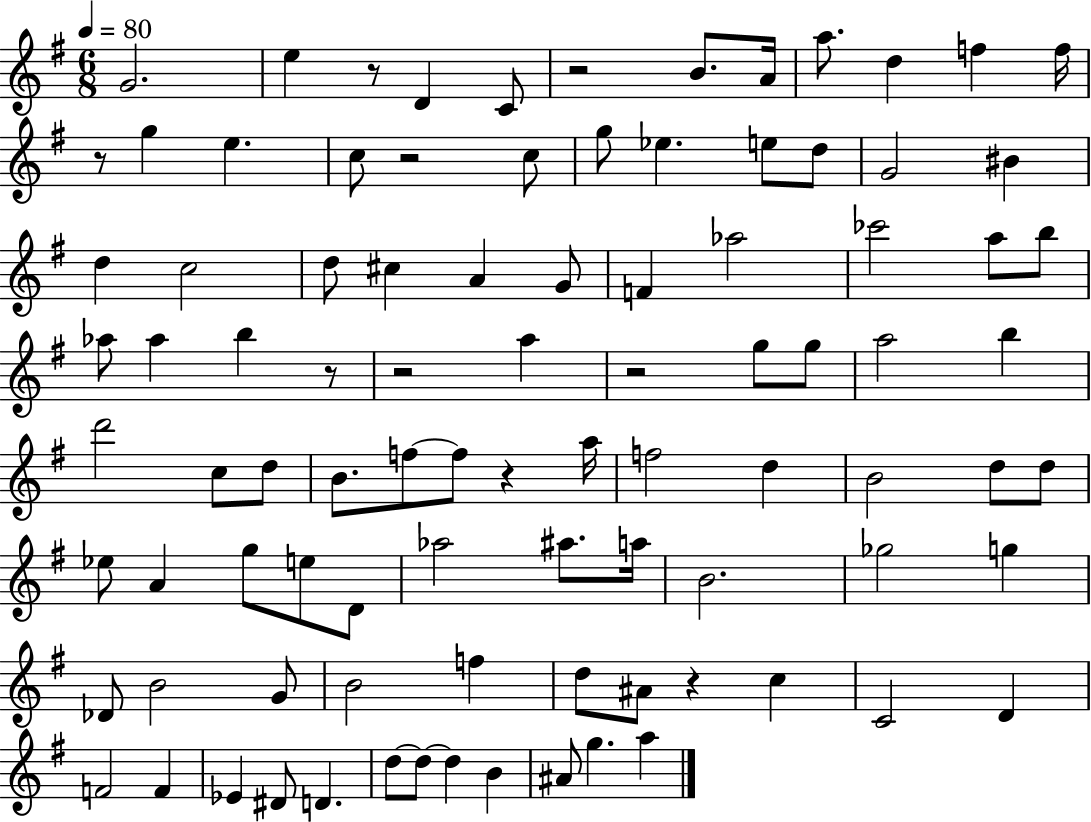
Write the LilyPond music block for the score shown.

{
  \clef treble
  \numericTimeSignature
  \time 6/8
  \key g \major
  \tempo 4 = 80
  g'2. | e''4 r8 d'4 c'8 | r2 b'8. a'16 | a''8. d''4 f''4 f''16 | \break r8 g''4 e''4. | c''8 r2 c''8 | g''8 ees''4. e''8 d''8 | g'2 bis'4 | \break d''4 c''2 | d''8 cis''4 a'4 g'8 | f'4 aes''2 | ces'''2 a''8 b''8 | \break aes''8 aes''4 b''4 r8 | r2 a''4 | r2 g''8 g''8 | a''2 b''4 | \break d'''2 c''8 d''8 | b'8. f''8~ f''8 r4 a''16 | f''2 d''4 | b'2 d''8 d''8 | \break ees''8 a'4 g''8 e''8 d'8 | aes''2 ais''8. a''16 | b'2. | ges''2 g''4 | \break des'8 b'2 g'8 | b'2 f''4 | d''8 ais'8 r4 c''4 | c'2 d'4 | \break f'2 f'4 | ees'4 dis'8 d'4. | d''8~ d''8~ d''4 b'4 | ais'8 g''4. a''4 | \break \bar "|."
}